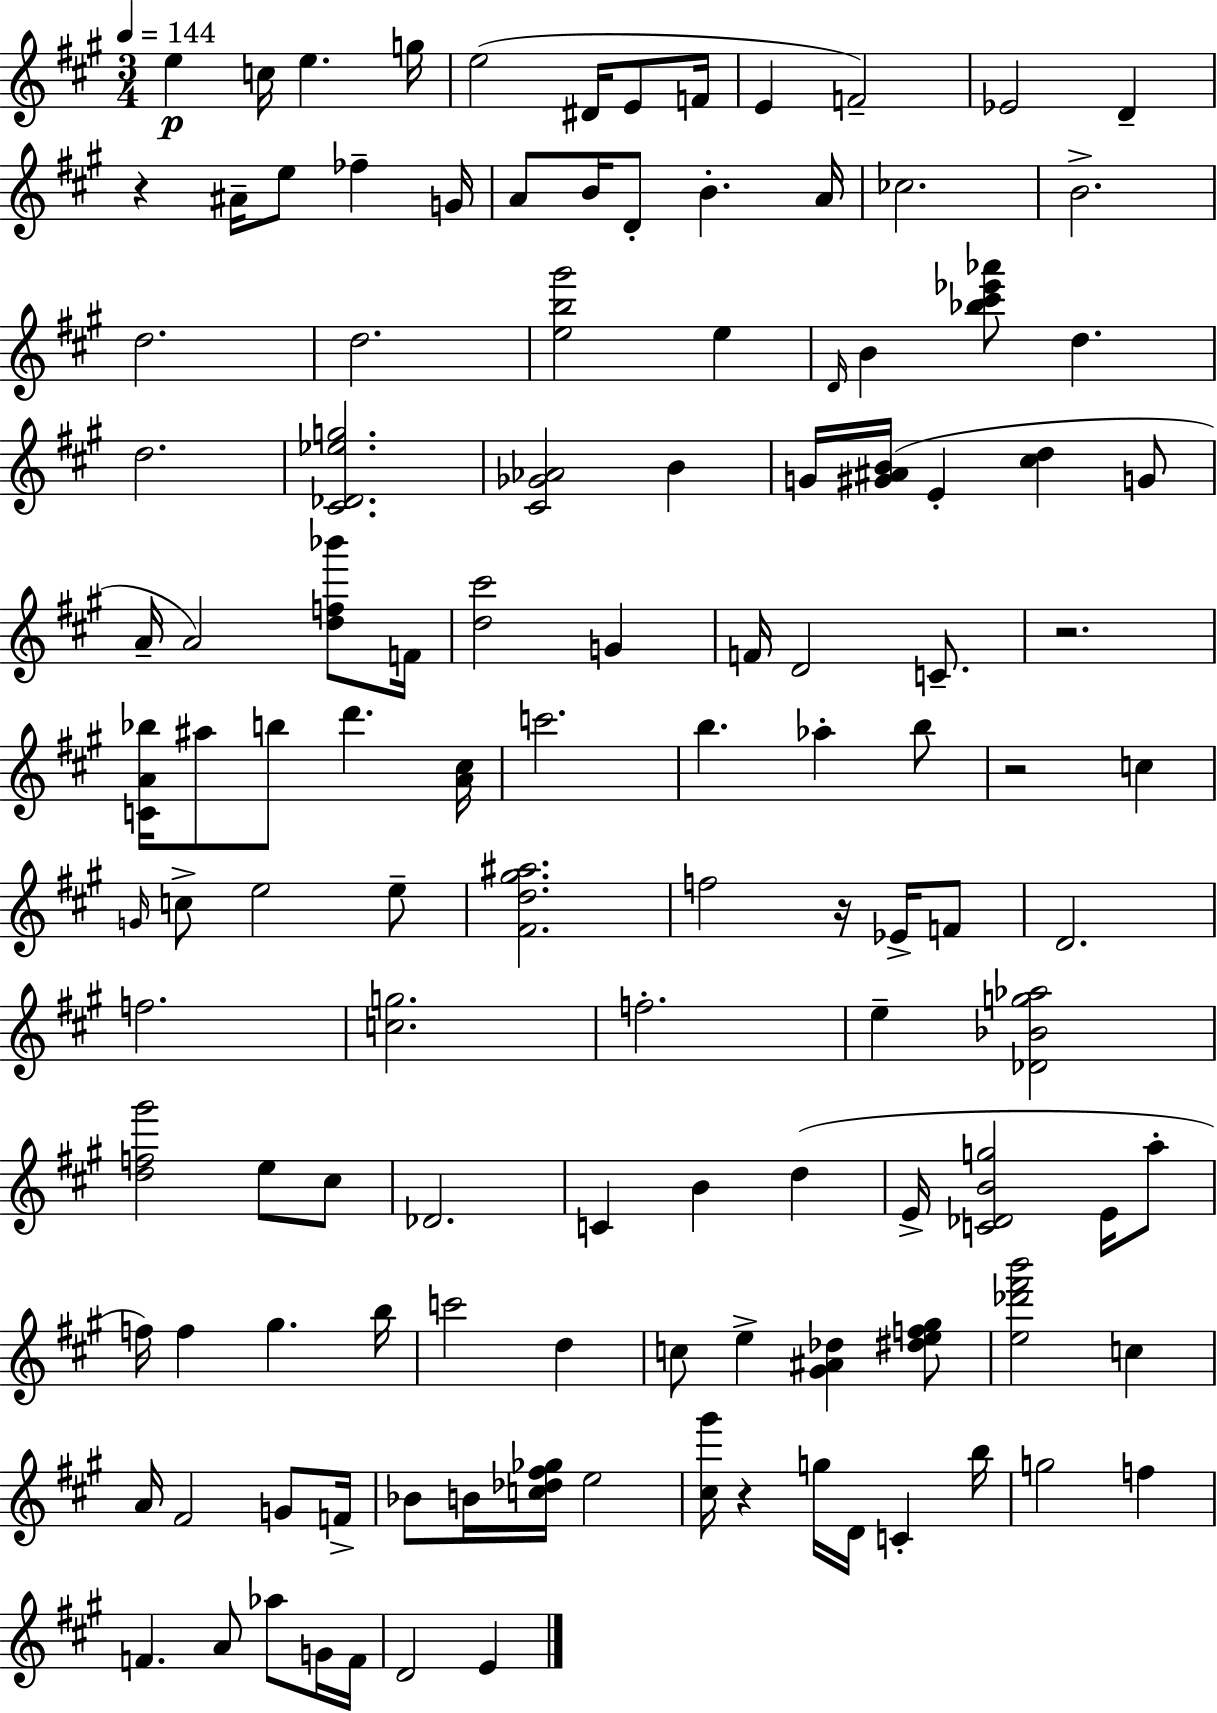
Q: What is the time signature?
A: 3/4